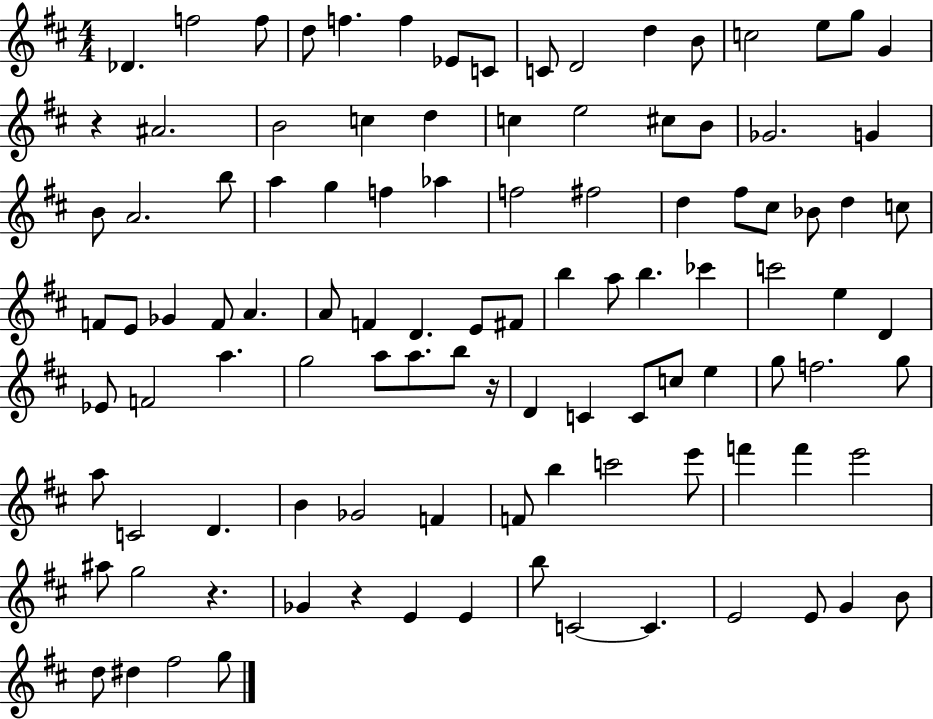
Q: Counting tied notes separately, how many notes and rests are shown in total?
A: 106